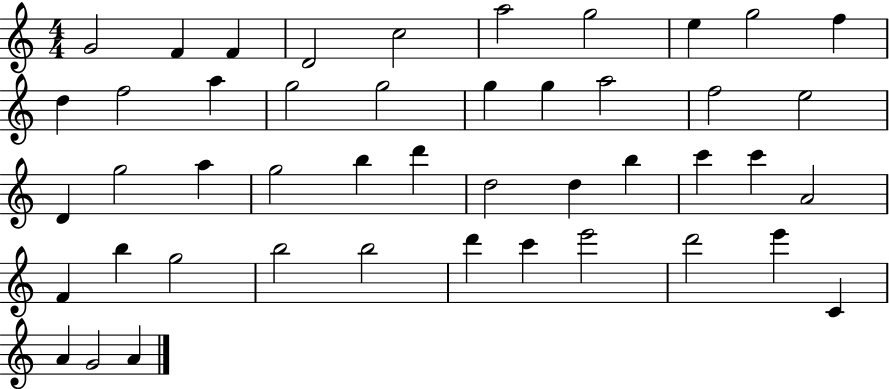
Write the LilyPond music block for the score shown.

{
  \clef treble
  \numericTimeSignature
  \time 4/4
  \key c \major
  g'2 f'4 f'4 | d'2 c''2 | a''2 g''2 | e''4 g''2 f''4 | \break d''4 f''2 a''4 | g''2 g''2 | g''4 g''4 a''2 | f''2 e''2 | \break d'4 g''2 a''4 | g''2 b''4 d'''4 | d''2 d''4 b''4 | c'''4 c'''4 a'2 | \break f'4 b''4 g''2 | b''2 b''2 | d'''4 c'''4 e'''2 | d'''2 e'''4 c'4 | \break a'4 g'2 a'4 | \bar "|."
}